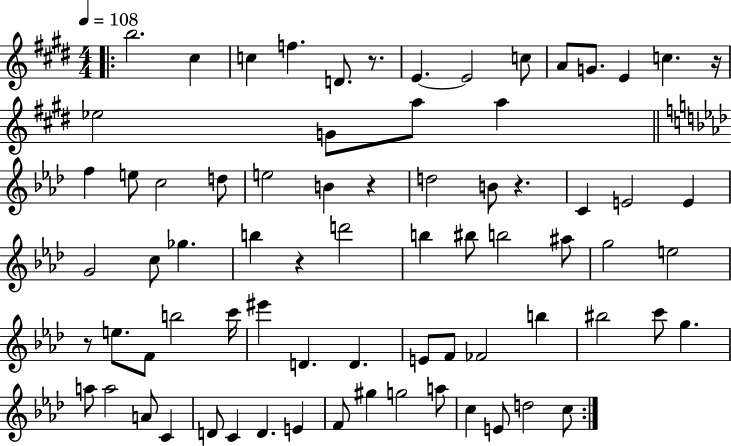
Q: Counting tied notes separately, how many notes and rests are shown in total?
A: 74